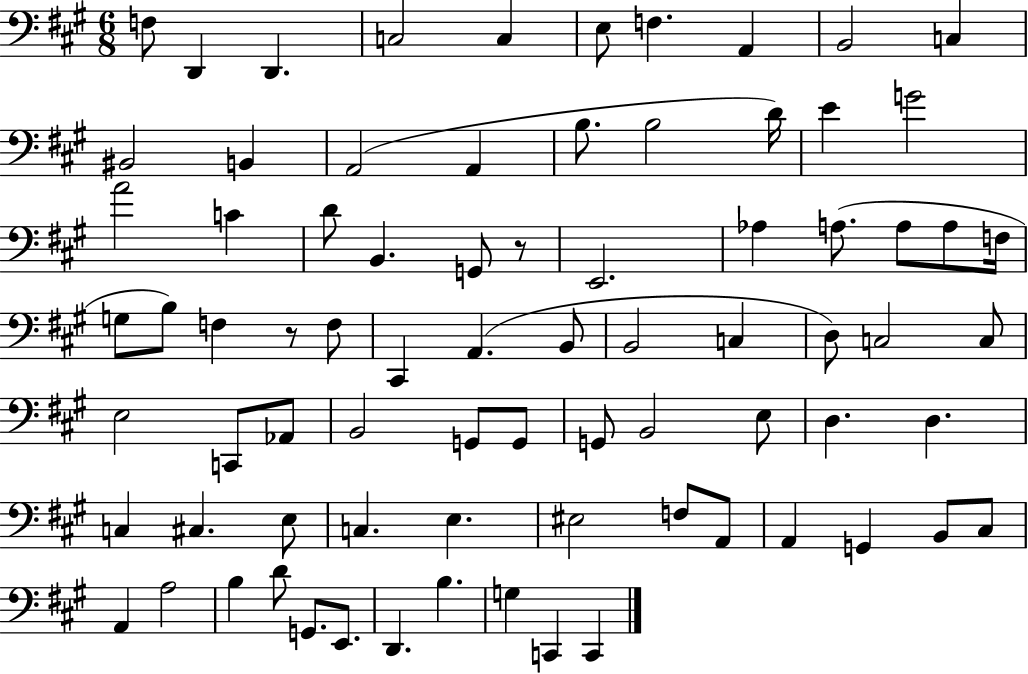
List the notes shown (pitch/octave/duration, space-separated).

F3/e D2/q D2/q. C3/h C3/q E3/e F3/q. A2/q B2/h C3/q B#2/h B2/q A2/h A2/q B3/e. B3/h D4/s E4/q G4/h A4/h C4/q D4/e B2/q. G2/e R/e E2/h. Ab3/q A3/e. A3/e A3/e F3/s G3/e B3/e F3/q R/e F3/e C#2/q A2/q. B2/e B2/h C3/q D3/e C3/h C3/e E3/h C2/e Ab2/e B2/h G2/e G2/e G2/e B2/h E3/e D3/q. D3/q. C3/q C#3/q. E3/e C3/q. E3/q. E#3/h F3/e A2/e A2/q G2/q B2/e C#3/e A2/q A3/h B3/q D4/e G2/e. E2/e. D2/q. B3/q. G3/q C2/q C2/q